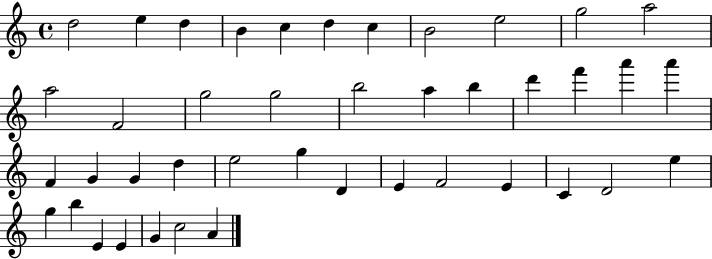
{
  \clef treble
  \time 4/4
  \defaultTimeSignature
  \key c \major
  d''2 e''4 d''4 | b'4 c''4 d''4 c''4 | b'2 e''2 | g''2 a''2 | \break a''2 f'2 | g''2 g''2 | b''2 a''4 b''4 | d'''4 f'''4 a'''4 a'''4 | \break f'4 g'4 g'4 d''4 | e''2 g''4 d'4 | e'4 f'2 e'4 | c'4 d'2 e''4 | \break g''4 b''4 e'4 e'4 | g'4 c''2 a'4 | \bar "|."
}